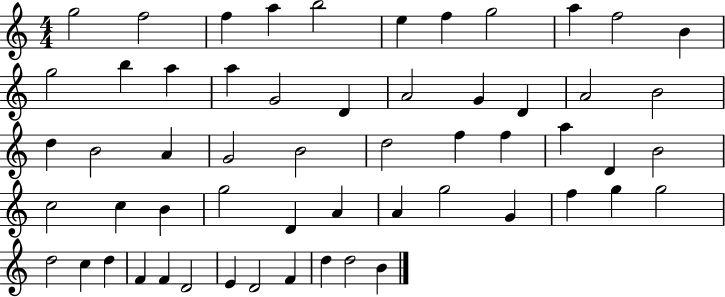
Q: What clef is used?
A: treble